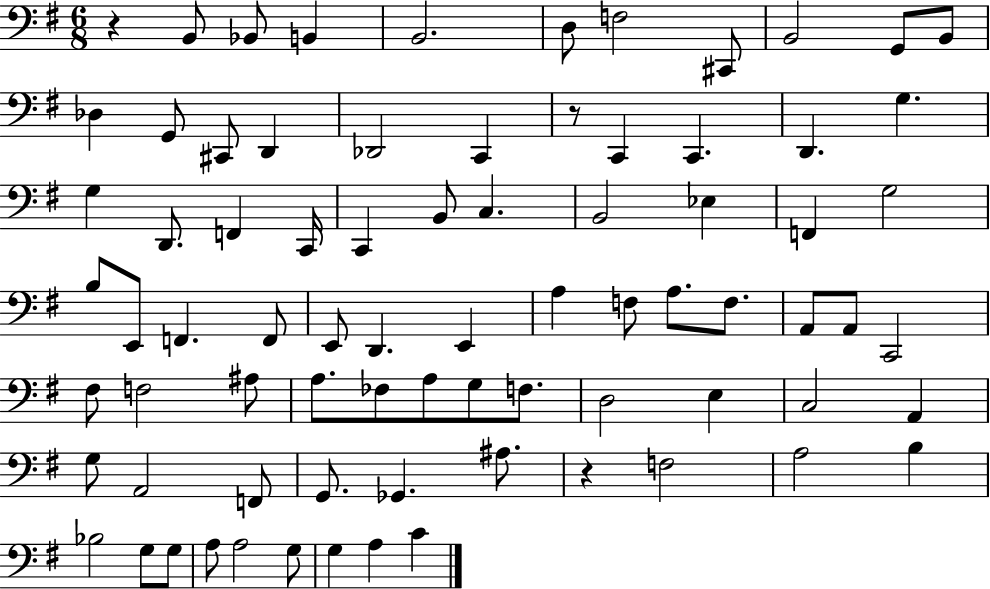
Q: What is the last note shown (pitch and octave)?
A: C4